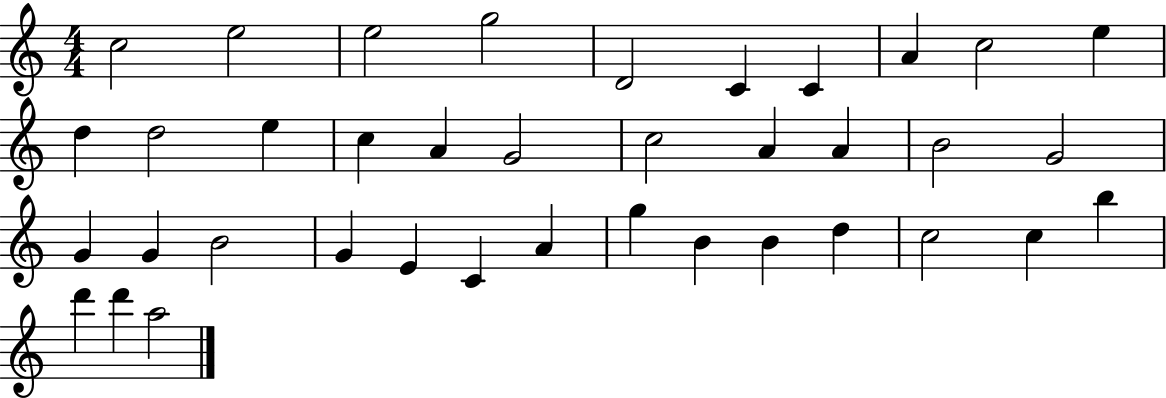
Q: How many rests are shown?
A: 0